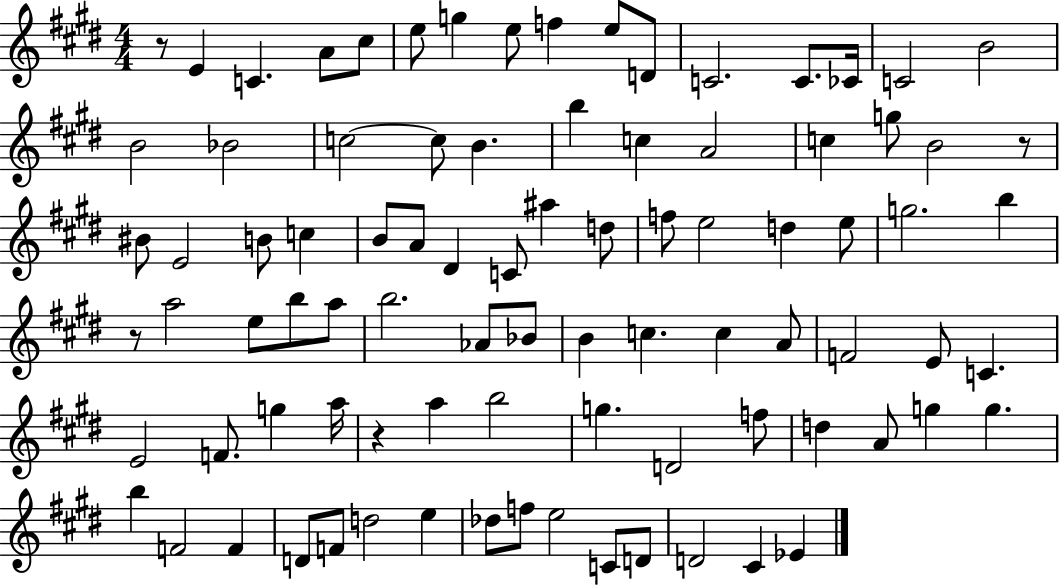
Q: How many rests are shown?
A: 4